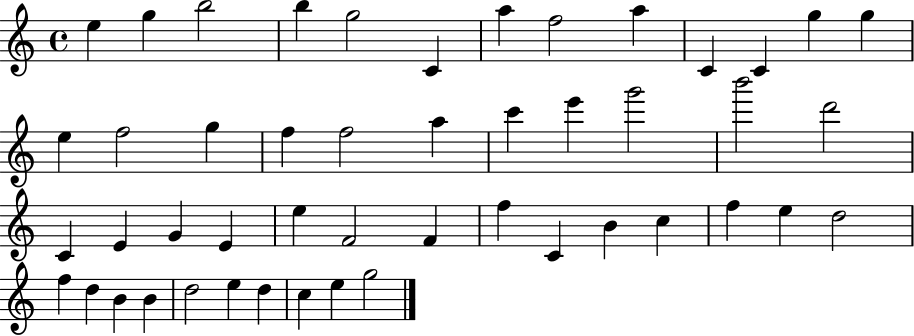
X:1
T:
M:C
L:1/8
K:C
e2 g2 b4 | b2 g4 C2 | a2 f4 a2 | C2 C2 g2 g2 |
e2 f4 g2 | f2 f4 a2 | c'2 e'2 g'4 | b'4 d'4 |
C2 E2 G2 E2 | e2 F4 F2 | f2 C2 B2 c2 | f2 e2 d4 |
f2 d2 B2 B2 | d4 e2 d2 | c2 e2 g4 |]